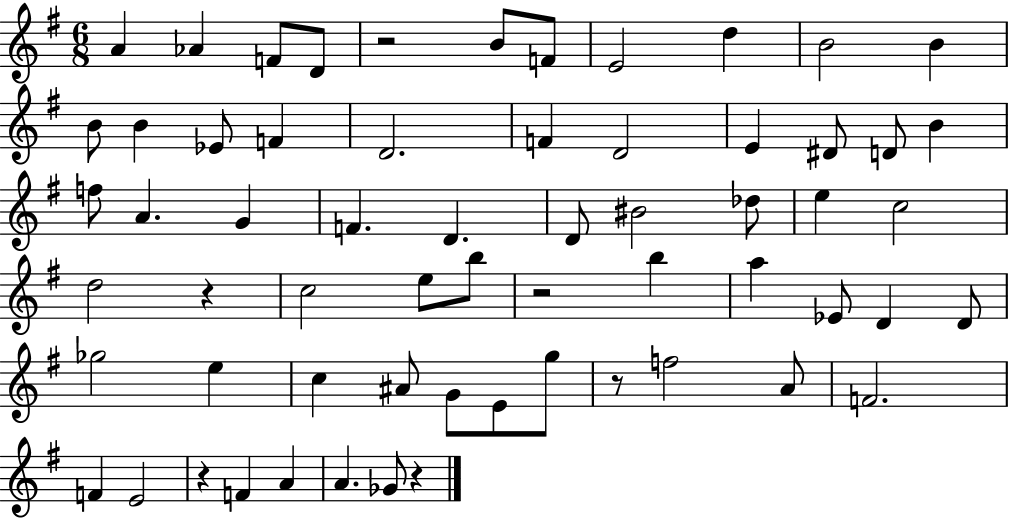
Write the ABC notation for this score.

X:1
T:
M:6/8
L:1/8
K:G
A2 _A2 =F D | z4 B =F | E4 d2 | B4 B2 |
B B2 _E =F2 | D6 | =F2 D4 | E2 ^D =D B2 |
=f A3 G2 | =F3 D3 | D ^B4 _d | e2 c4 |
d4 z2 | c4 e b | z4 b2 | a2 _E D2 D |
_g4 e2 | c2 ^A G E g | z =f4 A | =F6 |
=F2 E4 | z2 =F2 A2 | A3 _G z2 |]